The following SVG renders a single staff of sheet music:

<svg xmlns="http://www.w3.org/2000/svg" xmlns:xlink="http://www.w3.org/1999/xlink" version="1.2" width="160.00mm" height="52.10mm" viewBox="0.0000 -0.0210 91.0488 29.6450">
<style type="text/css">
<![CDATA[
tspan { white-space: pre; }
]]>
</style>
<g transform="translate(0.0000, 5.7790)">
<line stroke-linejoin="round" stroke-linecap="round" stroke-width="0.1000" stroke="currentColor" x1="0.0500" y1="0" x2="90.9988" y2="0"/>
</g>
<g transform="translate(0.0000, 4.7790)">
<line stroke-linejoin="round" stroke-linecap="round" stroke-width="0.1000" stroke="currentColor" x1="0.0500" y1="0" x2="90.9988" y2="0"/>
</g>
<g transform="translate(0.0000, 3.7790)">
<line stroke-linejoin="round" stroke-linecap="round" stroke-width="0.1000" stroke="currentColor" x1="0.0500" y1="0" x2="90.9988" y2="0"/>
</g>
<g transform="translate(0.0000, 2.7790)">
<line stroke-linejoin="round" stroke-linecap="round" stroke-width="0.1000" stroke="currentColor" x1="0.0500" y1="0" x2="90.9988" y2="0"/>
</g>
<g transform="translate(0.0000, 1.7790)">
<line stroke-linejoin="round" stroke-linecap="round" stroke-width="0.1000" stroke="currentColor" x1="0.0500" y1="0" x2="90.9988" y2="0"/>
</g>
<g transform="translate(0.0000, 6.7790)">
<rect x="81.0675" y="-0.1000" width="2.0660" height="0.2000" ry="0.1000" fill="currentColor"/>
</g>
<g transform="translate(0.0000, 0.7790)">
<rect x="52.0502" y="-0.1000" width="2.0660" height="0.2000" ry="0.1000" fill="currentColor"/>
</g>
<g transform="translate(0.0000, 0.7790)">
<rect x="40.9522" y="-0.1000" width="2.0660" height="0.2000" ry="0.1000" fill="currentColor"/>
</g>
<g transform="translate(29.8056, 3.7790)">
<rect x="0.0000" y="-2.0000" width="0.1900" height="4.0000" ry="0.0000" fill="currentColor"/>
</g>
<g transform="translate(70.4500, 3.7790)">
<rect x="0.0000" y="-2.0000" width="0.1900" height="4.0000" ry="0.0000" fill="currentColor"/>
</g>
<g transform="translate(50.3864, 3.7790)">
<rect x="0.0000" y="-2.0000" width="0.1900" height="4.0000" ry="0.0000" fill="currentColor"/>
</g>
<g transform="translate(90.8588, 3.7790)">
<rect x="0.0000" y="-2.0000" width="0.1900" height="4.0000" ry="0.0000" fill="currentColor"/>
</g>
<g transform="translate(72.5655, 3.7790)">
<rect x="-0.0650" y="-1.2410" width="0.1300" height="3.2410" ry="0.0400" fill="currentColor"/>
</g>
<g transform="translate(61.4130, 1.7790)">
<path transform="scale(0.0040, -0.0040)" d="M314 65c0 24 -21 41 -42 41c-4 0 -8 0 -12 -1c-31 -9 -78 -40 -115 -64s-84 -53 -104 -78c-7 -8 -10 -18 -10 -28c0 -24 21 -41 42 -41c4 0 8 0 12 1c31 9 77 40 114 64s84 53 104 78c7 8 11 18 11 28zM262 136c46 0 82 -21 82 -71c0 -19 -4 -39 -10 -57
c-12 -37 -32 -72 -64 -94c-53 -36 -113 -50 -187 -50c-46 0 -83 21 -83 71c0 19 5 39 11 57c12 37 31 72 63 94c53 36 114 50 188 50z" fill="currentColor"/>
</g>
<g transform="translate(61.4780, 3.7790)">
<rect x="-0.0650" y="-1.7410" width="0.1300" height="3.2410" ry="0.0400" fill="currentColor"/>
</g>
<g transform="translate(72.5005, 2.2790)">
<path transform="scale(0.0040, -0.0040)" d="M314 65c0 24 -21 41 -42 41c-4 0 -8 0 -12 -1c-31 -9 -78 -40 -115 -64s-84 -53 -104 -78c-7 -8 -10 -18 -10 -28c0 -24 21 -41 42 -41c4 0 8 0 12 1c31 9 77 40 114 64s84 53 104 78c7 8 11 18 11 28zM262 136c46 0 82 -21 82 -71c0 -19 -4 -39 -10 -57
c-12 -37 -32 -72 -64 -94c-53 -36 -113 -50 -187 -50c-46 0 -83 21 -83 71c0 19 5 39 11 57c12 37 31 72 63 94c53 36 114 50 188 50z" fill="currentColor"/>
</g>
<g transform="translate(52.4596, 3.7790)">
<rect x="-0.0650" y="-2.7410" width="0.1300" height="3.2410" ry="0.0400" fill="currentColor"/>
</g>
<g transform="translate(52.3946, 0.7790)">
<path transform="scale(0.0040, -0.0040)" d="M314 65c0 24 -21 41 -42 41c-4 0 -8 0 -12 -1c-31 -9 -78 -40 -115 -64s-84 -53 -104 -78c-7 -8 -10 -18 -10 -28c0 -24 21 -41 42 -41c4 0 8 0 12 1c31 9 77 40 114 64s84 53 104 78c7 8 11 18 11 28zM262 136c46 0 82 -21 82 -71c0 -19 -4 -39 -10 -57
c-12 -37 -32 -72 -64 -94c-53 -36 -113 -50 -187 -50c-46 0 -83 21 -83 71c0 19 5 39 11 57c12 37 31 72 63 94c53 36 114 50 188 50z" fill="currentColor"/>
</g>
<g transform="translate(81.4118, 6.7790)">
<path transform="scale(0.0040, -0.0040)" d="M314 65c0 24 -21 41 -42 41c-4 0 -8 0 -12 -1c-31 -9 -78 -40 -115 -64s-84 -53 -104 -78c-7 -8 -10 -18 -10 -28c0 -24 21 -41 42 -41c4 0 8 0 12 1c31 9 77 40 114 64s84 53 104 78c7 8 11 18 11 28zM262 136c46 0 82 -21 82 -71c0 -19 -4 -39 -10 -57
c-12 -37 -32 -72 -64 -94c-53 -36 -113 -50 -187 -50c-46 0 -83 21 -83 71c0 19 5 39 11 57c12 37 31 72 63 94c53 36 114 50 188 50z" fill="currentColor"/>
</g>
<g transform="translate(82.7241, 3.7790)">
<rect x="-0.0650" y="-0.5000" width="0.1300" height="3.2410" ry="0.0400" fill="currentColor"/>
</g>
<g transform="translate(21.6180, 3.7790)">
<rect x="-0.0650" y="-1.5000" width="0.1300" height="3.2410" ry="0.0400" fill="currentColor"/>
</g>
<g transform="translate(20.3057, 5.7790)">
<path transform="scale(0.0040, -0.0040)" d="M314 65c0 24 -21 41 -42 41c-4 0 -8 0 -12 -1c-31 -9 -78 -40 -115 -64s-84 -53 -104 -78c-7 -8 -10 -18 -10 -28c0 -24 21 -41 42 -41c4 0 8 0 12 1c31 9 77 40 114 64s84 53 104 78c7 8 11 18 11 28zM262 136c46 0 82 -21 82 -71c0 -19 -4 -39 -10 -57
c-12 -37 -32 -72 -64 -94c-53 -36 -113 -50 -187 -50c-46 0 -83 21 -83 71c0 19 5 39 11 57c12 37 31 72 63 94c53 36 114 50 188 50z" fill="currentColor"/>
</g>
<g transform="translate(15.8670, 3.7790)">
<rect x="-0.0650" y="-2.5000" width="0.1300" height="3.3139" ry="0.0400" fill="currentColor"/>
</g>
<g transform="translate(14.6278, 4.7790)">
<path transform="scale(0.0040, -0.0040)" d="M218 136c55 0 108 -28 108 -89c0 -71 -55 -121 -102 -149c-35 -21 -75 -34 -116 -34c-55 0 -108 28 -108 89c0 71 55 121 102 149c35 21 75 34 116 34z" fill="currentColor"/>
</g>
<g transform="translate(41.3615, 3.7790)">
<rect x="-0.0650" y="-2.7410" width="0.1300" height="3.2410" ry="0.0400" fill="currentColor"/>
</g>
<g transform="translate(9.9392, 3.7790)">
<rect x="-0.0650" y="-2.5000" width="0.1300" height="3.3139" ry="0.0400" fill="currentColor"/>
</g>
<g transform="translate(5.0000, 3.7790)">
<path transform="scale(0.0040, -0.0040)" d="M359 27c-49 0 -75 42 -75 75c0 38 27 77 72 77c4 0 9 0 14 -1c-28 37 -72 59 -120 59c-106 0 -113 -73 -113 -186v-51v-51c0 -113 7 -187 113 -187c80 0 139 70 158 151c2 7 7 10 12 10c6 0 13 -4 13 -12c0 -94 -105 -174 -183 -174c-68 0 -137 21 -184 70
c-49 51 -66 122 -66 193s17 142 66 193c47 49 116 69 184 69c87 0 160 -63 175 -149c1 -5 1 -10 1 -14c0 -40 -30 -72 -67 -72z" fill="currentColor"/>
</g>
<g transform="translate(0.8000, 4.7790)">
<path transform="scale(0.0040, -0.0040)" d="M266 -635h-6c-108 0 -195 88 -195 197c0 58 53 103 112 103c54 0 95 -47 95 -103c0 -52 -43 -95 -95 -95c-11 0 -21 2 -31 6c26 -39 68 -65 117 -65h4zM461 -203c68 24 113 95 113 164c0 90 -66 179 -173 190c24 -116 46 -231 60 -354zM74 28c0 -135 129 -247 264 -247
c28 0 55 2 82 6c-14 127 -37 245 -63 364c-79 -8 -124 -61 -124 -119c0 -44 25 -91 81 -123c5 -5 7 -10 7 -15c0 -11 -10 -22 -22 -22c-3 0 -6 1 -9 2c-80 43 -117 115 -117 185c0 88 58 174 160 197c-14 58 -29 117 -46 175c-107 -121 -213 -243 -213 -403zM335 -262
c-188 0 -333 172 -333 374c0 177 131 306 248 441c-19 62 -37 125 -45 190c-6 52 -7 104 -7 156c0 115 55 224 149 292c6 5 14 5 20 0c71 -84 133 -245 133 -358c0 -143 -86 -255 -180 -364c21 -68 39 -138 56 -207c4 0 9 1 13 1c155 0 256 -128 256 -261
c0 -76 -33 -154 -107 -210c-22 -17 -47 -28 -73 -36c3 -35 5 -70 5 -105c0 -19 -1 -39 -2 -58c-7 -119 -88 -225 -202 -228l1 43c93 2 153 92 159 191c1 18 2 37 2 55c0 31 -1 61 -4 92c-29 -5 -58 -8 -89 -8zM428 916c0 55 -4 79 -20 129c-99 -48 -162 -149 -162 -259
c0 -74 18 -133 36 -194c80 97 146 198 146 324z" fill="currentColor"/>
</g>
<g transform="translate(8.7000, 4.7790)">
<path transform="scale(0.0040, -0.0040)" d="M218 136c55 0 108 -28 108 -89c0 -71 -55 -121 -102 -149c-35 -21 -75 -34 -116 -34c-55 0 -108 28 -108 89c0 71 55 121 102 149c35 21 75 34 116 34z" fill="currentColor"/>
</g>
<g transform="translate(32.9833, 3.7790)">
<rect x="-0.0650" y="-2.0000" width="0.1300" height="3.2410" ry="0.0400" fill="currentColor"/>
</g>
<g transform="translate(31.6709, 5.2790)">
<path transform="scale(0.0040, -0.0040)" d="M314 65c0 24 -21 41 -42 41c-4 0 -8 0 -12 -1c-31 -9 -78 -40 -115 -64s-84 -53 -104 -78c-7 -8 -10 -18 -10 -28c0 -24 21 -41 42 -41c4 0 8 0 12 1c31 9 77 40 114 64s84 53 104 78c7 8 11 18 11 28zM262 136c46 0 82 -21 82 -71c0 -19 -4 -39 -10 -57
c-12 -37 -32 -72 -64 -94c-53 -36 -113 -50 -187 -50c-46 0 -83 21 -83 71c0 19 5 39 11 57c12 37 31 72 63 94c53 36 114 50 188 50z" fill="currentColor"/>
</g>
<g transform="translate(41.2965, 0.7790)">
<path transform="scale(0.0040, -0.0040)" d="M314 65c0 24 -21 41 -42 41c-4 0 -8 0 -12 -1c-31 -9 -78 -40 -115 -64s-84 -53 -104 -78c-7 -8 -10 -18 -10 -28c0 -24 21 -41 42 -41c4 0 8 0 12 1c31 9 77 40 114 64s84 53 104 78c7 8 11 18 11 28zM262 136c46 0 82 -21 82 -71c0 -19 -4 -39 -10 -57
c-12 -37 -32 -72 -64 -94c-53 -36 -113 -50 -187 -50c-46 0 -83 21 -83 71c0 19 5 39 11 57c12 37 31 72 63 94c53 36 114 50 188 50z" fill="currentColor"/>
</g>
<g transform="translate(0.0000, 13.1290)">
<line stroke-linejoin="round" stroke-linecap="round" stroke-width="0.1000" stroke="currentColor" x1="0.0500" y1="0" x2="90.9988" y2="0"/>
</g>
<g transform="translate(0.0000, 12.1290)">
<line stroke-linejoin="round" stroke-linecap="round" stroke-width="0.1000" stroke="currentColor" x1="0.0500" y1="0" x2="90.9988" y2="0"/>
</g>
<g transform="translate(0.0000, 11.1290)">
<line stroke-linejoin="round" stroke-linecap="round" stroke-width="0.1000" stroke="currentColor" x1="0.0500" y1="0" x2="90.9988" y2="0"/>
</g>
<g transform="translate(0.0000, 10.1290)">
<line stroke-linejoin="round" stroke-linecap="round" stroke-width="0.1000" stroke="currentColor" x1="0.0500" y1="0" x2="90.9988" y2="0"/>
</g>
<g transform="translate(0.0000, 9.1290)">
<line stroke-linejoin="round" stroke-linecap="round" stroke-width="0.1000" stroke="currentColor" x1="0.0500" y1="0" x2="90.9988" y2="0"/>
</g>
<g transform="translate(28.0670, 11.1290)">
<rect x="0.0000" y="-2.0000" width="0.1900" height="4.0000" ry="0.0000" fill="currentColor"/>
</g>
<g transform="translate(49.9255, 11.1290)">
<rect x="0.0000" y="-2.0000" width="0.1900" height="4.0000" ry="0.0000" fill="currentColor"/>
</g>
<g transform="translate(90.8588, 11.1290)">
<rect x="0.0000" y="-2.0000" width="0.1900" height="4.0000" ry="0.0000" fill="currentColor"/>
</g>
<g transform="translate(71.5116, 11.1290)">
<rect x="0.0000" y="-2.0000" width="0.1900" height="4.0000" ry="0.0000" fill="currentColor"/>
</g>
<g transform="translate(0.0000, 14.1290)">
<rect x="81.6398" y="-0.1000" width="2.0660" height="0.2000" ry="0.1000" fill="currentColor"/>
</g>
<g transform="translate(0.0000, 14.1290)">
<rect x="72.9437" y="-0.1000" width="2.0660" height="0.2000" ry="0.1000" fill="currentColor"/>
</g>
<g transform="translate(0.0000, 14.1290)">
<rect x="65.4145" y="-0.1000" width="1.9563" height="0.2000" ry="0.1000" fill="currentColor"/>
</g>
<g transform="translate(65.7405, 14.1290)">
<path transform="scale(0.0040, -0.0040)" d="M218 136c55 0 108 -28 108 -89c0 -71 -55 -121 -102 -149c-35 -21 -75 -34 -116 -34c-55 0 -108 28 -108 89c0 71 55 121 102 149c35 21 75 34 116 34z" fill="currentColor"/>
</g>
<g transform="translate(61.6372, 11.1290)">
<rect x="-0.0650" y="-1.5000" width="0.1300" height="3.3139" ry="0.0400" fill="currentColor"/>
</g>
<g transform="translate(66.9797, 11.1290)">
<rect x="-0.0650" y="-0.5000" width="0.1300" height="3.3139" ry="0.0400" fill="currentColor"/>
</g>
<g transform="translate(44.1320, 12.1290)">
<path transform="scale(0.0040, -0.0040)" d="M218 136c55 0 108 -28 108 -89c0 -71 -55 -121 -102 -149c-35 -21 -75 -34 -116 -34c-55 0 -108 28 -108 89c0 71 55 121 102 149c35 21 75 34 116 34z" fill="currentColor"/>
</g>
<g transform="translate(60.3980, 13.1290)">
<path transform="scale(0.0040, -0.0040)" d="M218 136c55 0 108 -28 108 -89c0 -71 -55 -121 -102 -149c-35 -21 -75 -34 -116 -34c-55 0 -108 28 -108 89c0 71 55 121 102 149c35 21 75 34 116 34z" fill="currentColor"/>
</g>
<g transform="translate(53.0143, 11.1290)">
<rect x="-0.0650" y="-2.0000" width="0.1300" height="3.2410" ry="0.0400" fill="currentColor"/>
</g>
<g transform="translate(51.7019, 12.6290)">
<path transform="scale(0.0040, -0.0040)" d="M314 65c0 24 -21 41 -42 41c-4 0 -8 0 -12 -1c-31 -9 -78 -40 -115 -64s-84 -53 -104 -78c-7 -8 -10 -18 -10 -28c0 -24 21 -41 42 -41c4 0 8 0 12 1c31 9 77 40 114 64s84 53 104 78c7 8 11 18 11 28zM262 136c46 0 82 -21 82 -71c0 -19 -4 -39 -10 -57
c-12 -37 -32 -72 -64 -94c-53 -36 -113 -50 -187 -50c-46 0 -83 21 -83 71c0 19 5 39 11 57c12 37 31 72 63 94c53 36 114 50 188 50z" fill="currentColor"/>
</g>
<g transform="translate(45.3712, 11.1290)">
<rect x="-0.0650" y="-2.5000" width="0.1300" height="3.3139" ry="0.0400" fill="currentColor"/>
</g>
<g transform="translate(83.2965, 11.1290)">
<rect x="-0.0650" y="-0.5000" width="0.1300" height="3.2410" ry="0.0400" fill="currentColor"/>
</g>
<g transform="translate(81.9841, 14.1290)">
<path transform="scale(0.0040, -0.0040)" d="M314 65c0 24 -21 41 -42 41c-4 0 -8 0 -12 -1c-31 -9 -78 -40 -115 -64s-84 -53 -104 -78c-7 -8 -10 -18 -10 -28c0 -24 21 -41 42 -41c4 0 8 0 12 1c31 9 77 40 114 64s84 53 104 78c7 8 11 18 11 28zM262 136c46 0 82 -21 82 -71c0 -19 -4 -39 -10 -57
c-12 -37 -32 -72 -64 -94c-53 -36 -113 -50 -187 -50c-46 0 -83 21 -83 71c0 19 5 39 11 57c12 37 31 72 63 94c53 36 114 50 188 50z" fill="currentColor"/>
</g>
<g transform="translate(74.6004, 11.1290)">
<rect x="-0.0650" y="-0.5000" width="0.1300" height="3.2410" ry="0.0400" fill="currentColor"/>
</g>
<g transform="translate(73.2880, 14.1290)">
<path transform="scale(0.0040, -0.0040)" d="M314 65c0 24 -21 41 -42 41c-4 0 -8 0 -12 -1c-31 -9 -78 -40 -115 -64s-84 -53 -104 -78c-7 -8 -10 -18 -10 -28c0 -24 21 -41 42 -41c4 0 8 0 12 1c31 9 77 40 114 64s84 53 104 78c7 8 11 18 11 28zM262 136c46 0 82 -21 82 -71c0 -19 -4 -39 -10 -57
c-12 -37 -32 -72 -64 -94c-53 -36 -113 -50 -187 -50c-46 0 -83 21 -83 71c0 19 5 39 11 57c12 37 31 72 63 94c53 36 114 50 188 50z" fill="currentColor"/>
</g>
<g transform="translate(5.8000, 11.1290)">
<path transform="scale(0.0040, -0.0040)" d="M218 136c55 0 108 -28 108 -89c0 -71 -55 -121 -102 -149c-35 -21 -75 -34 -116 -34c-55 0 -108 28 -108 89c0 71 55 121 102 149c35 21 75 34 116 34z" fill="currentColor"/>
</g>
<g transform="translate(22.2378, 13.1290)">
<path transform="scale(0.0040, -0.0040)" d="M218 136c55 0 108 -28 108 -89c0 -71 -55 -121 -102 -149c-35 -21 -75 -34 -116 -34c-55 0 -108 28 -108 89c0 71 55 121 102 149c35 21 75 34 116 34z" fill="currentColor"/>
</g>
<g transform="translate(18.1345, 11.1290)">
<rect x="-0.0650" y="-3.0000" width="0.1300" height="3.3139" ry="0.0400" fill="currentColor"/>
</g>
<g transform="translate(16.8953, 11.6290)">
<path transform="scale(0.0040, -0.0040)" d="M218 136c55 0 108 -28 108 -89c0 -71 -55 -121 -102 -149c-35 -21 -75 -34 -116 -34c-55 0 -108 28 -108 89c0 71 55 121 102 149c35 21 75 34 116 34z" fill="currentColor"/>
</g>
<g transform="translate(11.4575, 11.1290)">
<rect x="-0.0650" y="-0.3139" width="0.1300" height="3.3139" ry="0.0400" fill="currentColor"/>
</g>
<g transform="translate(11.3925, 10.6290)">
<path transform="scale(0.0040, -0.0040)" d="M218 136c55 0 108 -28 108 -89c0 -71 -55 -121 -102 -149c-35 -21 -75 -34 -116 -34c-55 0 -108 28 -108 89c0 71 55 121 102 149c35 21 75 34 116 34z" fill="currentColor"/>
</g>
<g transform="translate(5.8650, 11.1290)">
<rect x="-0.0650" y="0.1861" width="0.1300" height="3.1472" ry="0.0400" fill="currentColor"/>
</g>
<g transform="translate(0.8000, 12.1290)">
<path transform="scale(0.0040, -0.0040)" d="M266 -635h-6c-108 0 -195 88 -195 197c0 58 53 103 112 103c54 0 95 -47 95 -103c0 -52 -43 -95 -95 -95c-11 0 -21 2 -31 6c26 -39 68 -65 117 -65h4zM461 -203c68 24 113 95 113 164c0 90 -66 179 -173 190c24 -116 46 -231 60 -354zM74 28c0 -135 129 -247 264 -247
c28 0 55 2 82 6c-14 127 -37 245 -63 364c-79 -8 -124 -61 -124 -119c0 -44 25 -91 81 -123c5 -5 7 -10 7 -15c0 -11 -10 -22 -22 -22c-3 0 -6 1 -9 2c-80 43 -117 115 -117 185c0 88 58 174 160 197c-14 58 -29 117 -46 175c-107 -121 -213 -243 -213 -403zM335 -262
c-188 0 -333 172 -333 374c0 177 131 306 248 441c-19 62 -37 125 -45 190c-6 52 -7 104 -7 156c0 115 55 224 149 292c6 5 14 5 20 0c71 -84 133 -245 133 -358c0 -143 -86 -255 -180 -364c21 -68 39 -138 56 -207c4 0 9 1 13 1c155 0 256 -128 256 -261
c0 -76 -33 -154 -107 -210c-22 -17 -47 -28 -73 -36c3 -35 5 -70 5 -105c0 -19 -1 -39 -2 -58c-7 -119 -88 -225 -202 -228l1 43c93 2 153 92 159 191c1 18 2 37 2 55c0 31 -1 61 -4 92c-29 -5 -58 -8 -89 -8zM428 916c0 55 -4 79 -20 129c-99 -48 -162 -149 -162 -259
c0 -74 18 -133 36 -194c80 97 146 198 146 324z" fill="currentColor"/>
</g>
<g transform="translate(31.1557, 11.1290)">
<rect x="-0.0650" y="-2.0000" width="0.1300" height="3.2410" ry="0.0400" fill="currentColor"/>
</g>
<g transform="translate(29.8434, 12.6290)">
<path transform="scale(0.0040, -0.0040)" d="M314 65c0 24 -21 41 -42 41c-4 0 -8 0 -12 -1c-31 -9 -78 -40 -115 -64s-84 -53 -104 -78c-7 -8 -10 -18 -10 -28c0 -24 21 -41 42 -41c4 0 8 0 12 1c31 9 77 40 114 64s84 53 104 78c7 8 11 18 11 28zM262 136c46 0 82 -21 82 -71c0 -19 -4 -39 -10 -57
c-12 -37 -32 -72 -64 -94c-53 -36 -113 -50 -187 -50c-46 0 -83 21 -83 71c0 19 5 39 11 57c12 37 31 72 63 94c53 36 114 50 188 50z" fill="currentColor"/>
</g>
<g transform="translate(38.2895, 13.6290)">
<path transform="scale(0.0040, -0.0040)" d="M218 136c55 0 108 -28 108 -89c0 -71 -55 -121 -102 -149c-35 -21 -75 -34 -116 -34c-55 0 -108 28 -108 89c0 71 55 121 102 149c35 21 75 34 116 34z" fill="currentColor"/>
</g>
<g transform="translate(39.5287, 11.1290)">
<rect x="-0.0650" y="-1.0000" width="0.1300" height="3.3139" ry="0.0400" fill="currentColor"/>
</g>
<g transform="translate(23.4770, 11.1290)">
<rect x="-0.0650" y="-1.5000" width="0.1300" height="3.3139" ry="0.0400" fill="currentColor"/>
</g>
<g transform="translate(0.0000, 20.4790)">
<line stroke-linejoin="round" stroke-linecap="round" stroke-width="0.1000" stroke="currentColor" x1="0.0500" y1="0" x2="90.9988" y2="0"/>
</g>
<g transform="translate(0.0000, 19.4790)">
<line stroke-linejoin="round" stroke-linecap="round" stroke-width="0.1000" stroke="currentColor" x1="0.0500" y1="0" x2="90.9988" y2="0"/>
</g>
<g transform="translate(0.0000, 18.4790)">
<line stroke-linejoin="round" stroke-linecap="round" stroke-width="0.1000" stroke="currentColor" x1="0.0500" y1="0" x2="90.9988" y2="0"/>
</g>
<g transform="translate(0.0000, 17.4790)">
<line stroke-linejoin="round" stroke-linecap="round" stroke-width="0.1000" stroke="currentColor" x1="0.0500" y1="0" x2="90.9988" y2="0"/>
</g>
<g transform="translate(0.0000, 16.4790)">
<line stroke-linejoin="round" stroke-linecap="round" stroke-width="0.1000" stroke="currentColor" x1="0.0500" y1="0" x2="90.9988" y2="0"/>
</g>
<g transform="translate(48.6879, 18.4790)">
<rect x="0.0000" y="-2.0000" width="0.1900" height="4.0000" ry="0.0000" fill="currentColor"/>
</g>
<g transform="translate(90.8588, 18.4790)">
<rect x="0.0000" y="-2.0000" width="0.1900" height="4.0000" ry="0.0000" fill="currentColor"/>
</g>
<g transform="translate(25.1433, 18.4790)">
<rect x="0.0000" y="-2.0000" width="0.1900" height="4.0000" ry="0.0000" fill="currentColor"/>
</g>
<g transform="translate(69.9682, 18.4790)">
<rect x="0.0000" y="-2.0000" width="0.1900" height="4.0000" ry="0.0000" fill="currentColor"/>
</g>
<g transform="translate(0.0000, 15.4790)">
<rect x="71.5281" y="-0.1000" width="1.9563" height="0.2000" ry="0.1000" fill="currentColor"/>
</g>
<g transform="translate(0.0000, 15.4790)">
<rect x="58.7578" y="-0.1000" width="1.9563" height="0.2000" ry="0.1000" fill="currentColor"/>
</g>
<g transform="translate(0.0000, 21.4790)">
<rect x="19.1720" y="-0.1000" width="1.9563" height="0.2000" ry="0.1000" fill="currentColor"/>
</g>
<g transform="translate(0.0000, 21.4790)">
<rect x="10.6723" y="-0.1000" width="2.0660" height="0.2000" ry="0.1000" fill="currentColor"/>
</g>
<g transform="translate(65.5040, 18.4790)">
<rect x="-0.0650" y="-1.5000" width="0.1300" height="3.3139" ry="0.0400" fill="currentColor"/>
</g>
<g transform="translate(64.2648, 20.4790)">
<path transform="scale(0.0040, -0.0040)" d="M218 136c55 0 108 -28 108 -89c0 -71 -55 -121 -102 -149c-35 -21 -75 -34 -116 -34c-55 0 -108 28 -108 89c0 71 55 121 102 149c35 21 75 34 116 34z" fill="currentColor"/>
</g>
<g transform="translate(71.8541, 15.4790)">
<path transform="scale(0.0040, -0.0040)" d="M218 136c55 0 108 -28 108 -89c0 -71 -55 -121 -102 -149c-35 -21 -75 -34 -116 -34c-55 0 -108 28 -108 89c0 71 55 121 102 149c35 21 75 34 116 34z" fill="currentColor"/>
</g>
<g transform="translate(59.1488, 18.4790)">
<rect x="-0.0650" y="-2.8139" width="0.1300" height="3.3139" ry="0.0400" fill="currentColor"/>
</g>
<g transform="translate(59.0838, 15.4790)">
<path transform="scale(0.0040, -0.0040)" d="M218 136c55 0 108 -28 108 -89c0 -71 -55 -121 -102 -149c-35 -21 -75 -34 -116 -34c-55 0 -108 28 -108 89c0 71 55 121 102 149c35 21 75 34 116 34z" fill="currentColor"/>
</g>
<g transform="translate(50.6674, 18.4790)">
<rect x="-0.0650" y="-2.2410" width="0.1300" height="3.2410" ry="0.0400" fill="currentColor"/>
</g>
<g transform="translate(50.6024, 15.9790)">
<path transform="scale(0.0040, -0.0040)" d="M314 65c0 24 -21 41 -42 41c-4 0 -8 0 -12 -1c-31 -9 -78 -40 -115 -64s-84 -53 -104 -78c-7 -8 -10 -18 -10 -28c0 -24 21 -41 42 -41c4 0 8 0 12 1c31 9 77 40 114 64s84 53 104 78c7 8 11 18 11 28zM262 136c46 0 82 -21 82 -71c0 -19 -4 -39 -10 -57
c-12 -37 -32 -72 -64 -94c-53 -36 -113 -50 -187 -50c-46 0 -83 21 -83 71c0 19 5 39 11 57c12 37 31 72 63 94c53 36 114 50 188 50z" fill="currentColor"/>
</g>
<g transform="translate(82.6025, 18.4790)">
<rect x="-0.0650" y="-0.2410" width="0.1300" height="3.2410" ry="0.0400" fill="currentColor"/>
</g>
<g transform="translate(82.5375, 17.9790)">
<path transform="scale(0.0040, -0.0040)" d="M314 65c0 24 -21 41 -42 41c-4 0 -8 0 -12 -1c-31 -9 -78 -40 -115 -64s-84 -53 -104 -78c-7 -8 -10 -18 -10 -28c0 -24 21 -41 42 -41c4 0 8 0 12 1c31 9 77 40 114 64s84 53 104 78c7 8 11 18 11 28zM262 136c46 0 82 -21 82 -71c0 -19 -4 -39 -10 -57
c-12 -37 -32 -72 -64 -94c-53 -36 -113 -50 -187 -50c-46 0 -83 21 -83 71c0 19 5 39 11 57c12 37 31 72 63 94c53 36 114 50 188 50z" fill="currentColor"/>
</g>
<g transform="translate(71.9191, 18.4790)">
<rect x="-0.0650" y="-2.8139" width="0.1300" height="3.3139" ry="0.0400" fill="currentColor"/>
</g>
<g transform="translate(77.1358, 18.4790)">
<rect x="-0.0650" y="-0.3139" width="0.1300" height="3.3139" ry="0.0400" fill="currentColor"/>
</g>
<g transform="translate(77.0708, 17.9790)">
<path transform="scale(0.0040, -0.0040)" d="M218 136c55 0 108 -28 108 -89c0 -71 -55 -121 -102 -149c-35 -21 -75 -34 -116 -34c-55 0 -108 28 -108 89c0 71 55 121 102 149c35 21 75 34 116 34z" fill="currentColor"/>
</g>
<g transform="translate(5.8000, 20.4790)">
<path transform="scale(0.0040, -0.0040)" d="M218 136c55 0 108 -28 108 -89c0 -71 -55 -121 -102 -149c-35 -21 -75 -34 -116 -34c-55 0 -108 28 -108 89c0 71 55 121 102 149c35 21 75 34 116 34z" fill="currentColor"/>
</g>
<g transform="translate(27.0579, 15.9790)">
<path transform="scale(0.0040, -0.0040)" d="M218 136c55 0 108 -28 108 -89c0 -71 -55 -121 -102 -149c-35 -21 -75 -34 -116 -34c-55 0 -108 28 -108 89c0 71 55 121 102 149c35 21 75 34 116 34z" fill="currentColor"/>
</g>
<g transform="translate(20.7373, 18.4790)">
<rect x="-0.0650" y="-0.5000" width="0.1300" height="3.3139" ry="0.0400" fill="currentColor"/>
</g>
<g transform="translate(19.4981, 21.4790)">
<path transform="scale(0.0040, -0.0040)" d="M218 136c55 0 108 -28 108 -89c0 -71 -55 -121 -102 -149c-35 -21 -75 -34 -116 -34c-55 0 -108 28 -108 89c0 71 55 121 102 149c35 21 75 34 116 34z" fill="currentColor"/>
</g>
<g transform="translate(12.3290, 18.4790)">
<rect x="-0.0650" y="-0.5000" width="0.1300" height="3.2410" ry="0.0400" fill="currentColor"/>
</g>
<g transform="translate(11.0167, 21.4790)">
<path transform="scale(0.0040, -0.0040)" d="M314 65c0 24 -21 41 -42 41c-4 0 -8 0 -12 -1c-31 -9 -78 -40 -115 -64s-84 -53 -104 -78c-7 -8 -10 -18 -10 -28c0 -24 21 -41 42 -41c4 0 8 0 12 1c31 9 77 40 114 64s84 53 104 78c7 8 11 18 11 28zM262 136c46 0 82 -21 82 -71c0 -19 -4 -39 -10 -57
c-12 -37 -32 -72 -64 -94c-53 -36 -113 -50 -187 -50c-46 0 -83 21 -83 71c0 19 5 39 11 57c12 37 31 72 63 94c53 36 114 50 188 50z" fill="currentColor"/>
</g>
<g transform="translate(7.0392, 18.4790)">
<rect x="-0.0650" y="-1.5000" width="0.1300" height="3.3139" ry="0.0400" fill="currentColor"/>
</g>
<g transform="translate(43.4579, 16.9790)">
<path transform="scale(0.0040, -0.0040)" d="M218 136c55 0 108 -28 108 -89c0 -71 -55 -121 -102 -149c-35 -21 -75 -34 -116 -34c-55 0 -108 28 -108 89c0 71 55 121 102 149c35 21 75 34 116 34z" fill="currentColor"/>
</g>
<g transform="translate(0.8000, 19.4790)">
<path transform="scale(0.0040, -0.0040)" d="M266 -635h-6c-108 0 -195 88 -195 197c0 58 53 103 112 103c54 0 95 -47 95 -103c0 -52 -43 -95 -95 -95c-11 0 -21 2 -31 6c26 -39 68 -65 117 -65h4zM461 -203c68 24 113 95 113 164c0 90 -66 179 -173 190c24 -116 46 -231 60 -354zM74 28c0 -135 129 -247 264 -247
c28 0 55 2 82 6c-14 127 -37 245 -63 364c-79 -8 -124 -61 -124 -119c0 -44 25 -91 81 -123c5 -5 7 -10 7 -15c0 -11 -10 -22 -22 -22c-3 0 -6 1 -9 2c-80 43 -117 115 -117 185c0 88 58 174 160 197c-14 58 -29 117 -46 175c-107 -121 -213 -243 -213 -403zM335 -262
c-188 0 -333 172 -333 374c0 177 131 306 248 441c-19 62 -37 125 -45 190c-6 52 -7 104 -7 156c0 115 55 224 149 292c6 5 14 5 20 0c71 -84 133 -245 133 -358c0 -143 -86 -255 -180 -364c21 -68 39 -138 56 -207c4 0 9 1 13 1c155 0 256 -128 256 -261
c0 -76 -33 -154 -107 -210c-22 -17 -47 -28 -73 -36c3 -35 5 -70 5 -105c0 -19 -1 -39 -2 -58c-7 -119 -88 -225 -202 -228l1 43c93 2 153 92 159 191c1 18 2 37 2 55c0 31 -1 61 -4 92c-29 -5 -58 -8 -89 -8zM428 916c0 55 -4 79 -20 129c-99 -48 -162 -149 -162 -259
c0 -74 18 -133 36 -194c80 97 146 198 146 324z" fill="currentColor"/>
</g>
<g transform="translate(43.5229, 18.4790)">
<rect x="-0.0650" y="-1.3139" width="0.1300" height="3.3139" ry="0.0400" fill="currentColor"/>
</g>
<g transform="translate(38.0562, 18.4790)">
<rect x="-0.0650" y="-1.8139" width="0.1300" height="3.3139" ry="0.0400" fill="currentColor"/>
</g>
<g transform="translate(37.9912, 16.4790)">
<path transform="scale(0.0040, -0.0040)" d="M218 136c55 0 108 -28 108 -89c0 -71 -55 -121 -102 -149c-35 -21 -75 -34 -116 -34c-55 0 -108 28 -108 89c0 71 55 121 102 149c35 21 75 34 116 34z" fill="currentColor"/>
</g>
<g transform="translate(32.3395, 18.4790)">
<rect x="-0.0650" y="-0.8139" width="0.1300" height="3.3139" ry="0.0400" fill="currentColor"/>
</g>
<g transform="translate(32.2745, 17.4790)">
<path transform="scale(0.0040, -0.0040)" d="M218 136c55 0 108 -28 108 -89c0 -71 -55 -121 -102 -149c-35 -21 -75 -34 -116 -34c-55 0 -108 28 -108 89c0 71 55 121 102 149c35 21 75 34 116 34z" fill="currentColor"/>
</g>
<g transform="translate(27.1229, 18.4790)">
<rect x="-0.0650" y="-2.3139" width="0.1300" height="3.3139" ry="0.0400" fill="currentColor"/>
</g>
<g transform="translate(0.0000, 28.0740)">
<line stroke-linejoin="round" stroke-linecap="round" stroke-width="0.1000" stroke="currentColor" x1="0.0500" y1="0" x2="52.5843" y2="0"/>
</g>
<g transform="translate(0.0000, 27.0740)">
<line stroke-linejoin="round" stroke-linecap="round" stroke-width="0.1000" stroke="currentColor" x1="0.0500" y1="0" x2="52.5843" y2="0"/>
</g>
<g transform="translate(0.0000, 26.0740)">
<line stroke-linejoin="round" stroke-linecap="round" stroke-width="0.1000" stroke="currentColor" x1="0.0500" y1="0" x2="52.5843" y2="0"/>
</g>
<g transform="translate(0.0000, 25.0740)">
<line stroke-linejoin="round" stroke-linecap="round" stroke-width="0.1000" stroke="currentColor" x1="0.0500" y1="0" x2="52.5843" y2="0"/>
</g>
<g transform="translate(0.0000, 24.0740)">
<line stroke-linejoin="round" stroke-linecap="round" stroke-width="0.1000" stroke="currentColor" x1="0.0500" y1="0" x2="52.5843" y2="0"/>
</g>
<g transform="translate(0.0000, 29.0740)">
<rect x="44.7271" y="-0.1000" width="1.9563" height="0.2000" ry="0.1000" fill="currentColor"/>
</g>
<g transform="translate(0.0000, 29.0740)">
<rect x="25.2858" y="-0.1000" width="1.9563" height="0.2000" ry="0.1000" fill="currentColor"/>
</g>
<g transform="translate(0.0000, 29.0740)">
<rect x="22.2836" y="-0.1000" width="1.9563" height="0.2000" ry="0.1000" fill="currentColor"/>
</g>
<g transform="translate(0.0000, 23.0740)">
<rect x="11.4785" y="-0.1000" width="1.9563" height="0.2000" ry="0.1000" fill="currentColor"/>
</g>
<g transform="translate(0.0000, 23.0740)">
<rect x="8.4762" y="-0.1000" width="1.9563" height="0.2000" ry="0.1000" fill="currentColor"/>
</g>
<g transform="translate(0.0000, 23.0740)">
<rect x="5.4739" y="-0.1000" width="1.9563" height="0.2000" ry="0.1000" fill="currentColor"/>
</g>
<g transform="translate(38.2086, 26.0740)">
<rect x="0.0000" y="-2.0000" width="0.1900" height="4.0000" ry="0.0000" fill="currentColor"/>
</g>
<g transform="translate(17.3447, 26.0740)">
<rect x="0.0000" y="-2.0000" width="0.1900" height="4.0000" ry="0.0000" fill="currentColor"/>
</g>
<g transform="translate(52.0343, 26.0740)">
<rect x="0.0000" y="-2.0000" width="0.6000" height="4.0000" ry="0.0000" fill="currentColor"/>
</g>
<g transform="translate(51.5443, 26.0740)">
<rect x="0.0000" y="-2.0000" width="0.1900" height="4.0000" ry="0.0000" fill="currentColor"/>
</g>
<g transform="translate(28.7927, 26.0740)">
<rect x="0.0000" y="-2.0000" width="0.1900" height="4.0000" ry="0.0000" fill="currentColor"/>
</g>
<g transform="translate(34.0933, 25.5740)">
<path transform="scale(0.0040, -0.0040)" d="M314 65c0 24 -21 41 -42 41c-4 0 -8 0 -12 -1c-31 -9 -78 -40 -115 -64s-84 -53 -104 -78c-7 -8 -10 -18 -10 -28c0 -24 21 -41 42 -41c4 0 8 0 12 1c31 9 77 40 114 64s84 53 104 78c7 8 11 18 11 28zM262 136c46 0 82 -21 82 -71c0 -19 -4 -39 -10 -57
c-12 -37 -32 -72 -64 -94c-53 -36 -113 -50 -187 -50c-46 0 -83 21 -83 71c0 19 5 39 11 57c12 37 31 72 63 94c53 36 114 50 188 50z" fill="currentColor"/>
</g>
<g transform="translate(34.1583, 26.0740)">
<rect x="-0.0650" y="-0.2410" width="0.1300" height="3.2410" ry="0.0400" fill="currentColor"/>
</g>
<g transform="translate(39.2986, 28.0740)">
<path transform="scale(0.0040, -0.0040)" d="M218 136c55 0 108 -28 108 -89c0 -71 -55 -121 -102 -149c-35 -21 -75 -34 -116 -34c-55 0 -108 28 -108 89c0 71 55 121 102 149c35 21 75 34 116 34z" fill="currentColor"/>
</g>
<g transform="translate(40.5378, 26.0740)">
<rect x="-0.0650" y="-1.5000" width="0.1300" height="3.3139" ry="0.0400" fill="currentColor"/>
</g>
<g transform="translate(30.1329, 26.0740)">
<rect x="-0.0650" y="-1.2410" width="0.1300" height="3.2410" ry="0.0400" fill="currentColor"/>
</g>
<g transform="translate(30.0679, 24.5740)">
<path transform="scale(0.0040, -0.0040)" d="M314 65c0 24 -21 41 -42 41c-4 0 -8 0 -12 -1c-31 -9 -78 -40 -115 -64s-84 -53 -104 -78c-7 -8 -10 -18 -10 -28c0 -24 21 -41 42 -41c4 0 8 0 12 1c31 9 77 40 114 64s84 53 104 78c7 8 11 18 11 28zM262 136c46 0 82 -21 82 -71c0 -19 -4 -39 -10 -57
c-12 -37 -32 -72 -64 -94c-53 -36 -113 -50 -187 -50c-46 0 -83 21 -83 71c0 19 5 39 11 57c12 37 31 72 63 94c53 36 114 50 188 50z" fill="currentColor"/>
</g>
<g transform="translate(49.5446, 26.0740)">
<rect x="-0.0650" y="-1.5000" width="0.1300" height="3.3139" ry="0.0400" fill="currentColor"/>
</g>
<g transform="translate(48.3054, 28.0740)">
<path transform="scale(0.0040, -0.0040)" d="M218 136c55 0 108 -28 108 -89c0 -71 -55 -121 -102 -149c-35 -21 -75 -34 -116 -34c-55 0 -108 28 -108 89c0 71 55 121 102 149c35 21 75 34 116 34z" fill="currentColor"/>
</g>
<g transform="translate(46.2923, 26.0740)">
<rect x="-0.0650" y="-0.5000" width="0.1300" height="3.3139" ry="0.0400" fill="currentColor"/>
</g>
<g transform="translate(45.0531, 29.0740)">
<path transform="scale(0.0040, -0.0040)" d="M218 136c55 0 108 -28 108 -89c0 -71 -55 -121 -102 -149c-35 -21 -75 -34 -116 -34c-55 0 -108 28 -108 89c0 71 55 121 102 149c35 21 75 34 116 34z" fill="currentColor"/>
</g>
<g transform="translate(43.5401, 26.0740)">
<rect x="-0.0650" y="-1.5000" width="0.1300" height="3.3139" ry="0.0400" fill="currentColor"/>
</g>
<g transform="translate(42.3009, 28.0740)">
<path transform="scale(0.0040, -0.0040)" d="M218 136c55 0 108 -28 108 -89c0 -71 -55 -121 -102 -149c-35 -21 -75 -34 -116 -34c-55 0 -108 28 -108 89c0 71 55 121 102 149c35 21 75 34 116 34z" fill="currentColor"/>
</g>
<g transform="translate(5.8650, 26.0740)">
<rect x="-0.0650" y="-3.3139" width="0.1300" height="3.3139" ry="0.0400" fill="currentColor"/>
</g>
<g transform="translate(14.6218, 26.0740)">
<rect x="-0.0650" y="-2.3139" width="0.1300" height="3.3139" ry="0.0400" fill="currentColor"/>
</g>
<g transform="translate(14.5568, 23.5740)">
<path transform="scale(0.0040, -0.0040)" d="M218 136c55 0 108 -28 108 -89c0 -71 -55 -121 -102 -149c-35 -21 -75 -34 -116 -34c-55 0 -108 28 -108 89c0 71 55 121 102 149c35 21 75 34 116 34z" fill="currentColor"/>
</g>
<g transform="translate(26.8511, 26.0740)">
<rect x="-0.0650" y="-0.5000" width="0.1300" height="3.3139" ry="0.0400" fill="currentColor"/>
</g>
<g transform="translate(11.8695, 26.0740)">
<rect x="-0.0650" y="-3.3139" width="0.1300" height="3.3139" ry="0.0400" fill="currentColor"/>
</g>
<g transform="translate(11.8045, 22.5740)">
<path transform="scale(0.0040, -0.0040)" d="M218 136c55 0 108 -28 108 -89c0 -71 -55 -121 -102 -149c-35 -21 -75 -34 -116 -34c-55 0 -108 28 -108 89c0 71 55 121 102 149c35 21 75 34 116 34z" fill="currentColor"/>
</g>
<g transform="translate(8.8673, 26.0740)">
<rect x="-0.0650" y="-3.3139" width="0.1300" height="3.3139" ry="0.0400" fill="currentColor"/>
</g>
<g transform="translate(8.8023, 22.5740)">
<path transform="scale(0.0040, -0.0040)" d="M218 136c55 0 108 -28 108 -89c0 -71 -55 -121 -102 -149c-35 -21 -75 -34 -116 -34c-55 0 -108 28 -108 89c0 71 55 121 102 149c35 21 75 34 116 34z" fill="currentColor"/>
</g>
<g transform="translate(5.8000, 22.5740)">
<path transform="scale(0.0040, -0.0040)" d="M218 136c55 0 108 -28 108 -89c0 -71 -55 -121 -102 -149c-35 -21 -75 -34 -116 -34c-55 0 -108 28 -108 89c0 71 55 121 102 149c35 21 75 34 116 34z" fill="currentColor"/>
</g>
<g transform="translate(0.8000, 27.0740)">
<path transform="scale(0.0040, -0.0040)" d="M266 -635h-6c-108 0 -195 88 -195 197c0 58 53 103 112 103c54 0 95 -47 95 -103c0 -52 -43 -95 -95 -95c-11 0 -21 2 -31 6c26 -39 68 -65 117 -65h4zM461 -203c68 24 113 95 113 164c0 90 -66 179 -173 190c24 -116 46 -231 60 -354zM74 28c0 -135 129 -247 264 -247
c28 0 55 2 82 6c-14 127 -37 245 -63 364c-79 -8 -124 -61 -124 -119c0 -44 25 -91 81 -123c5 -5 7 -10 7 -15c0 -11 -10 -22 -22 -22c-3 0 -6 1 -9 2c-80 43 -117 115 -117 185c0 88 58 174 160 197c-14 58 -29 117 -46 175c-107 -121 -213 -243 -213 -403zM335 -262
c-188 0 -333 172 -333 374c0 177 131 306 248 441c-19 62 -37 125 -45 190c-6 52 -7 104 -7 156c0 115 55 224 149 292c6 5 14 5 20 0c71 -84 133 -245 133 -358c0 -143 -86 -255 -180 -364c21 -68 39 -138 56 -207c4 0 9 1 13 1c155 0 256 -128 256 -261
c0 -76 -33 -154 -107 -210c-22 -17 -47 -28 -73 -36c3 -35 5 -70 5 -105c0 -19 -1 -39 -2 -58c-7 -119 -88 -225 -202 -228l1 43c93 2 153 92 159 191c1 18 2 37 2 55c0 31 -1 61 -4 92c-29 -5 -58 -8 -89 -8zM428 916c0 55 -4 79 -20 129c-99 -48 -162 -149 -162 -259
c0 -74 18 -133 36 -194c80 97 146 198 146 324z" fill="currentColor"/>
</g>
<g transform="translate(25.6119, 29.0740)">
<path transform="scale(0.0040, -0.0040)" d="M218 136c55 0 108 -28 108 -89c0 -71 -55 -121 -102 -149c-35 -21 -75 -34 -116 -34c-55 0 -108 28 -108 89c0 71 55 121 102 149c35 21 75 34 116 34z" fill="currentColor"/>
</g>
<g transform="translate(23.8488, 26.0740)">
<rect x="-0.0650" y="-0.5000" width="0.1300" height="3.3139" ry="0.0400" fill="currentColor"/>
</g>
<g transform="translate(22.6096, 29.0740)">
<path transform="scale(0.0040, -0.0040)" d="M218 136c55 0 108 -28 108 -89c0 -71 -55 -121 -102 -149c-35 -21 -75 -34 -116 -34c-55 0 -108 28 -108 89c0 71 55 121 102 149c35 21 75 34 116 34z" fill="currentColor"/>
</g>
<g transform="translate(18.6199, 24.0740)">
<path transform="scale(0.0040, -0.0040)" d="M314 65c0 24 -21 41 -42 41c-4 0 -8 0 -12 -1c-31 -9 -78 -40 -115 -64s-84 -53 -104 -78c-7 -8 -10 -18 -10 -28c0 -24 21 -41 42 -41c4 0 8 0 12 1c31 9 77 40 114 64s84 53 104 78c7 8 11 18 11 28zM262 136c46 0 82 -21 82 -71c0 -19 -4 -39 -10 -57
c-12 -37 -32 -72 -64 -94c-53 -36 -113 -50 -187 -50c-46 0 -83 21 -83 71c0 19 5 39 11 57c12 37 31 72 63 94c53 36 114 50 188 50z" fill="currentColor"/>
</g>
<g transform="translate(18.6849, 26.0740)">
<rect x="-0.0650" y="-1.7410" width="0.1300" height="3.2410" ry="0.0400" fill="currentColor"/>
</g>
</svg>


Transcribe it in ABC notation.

X:1
T:
M:C
L:1/8
K:C
G2 G2 E4 | F4 a4 | a4 f4 | e4 C4 |
B2 c2 A2 E2 | F4 D2 G2 | F4 E2 C2 | C4 C4 |
E2 C4 C2 | g2 d2 f2 e2 | g4 a2 E2 | a2 c2 c4 |
b2 b2 b2 g2 | f4 C2 C2 | e4 c4 | E2 E2 C2 E2 |]